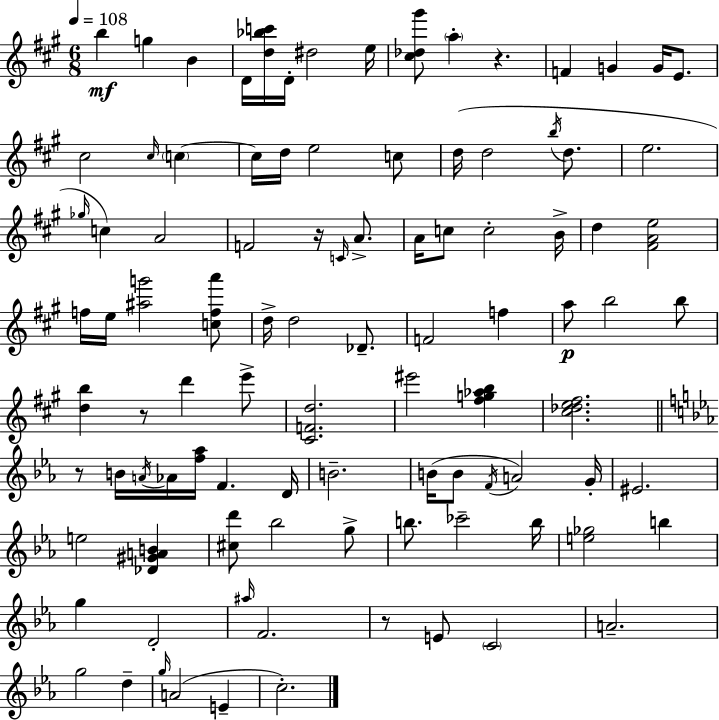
B5/q G5/q B4/q D4/s [D5,Bb5,C6]/s D4/s D#5/h E5/s [C#5,Db5,G#6]/e A5/q R/q. F4/q G4/q G4/s E4/e. C#5/h {C#5/s} C5/q C5/s D5/s E5/h C5/e D5/s D5/h {B5/s} D5/e. E5/h. {Gb5/s} C5/q A4/h F4/h R/s {C4/s} A4/e. A4/s C5/e C5/h B4/s D5/q [F#4,A4,E5]/h F5/s E5/s [A#5,G6]/h [C5,F5,A6]/e D5/s D5/h Db4/e. F4/h F5/q A5/e B5/h B5/e [D5,B5]/q R/e D6/q E6/e [C#4,F4,D5]/h. E#6/h [F#5,G5,Ab5,B5]/q [C#5,Db5,E5,F#5]/h. R/e B4/s {A4/s} Ab4/s [F5,Ab5]/s F4/q. D4/s B4/h. B4/s B4/e {F4/s} A4/h G4/s E#4/h. E5/h [Db4,G#4,A4,B4]/q [C#5,D6]/e Bb5/h G5/e B5/e. Cb6/h B5/s [E5,Gb5]/h B5/q G5/q D4/h {A#5/s} F4/h. R/e E4/e C4/h A4/h. G5/h D5/q {G5/s} A4/h E4/q C5/h.